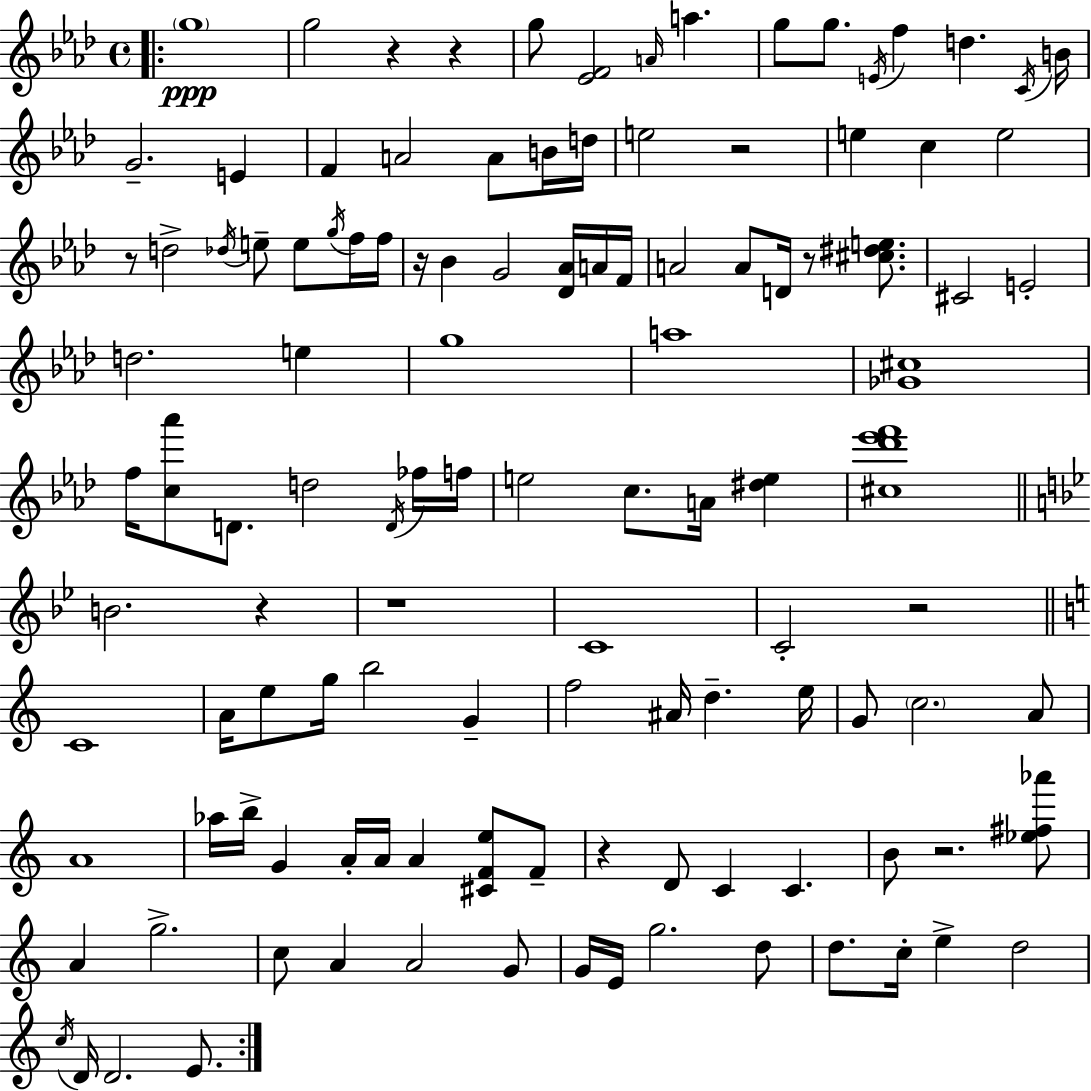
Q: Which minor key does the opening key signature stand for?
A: F minor